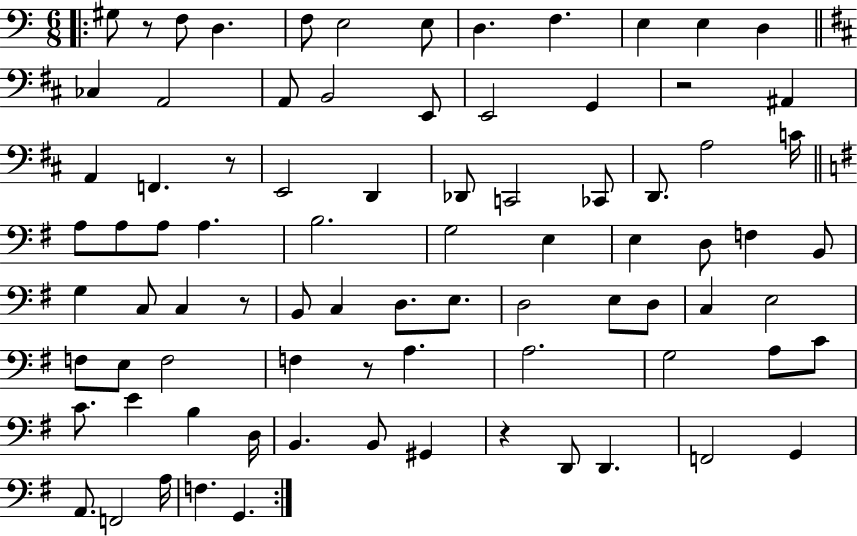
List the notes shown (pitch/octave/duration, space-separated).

G#3/e R/e F3/e D3/q. F3/e E3/h E3/e D3/q. F3/q. E3/q E3/q D3/q Cb3/q A2/h A2/e B2/h E2/e E2/h G2/q R/h A#2/q A2/q F2/q. R/e E2/h D2/q Db2/e C2/h Cb2/e D2/e. A3/h C4/s A3/e A3/e A3/e A3/q. B3/h. G3/h E3/q E3/q D3/e F3/q B2/e G3/q C3/e C3/q R/e B2/e C3/q D3/e. E3/e. D3/h E3/e D3/e C3/q E3/h F3/e E3/e F3/h F3/q R/e A3/q. A3/h. G3/h A3/e C4/e C4/e. E4/q B3/q D3/s B2/q. B2/e G#2/q R/q D2/e D2/q. F2/h G2/q A2/e. F2/h A3/s F3/q. G2/q.